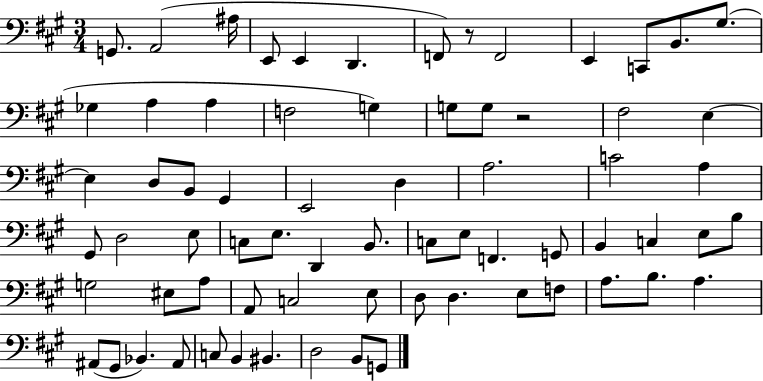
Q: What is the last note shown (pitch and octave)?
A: G2